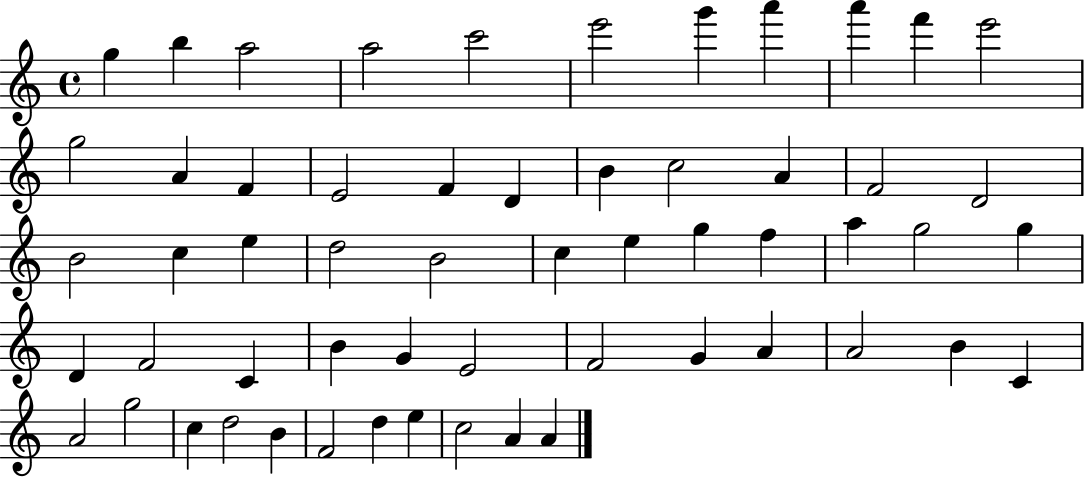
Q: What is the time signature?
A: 4/4